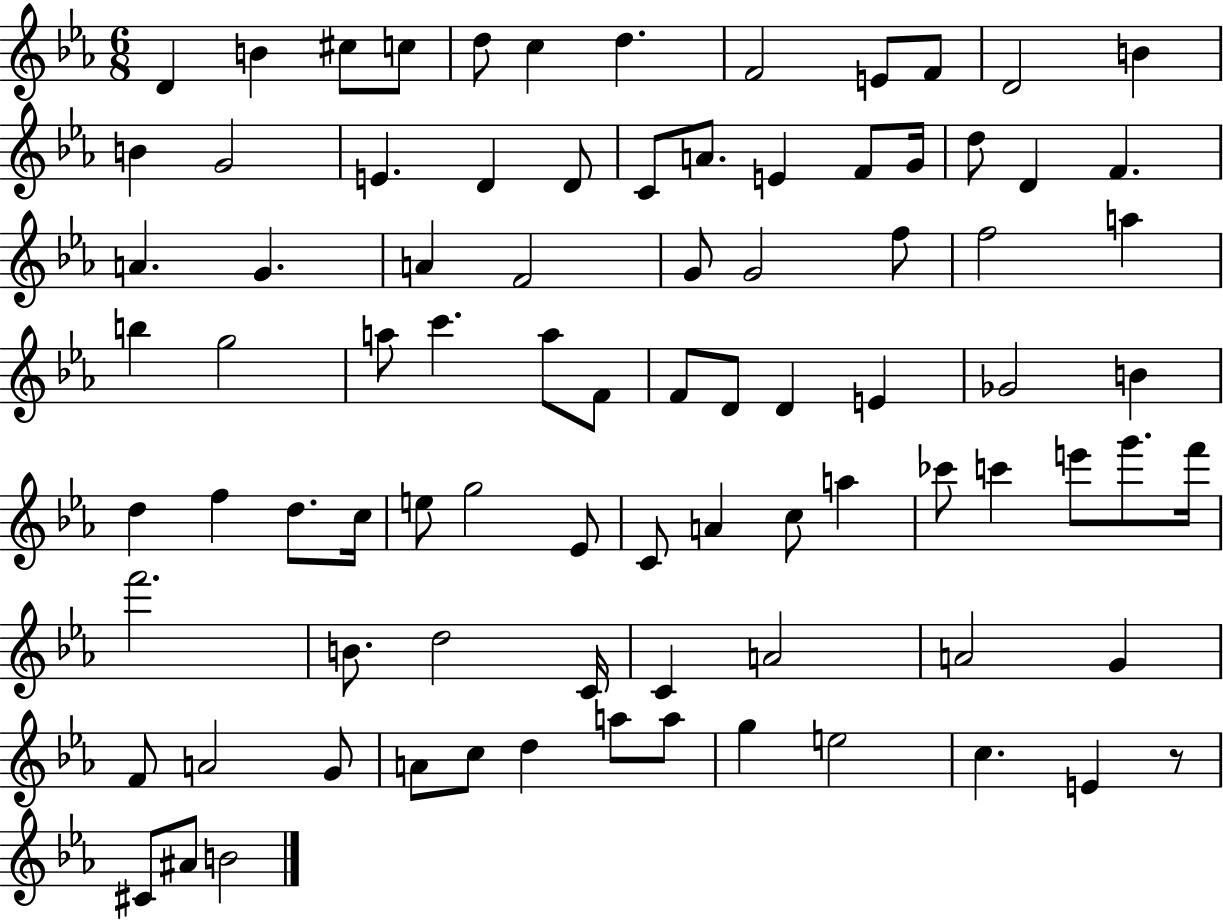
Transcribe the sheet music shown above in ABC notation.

X:1
T:
M:6/8
L:1/8
K:Eb
D2 =B2 ^c =c | d c2 d3 | F4 =E F | D4 =B2 |
=B2 G4 | =E3 D2 D | C =A3/2 =E2 F G/2 | d D2 F3 |
=A3 G3 | =A2 F4 | G G4 f | f4 =a2 |
=b2 g4 | =a c'3 =a F | F D D2 =E2 | _G4 =B2 |
d2 f2 d3/2 c/2 | =e g4 _E | C =A2 c =a2 | _c' =c'2 =e' g'3/2 f'/2 |
f'6 | =B3/2 d4 C/2 | C2 =A4 | =A4 G2 |
F =A4 G | =A c d2 =a =a | g2 =e4 | c3 =E2 z |
^C ^A =B4 |]